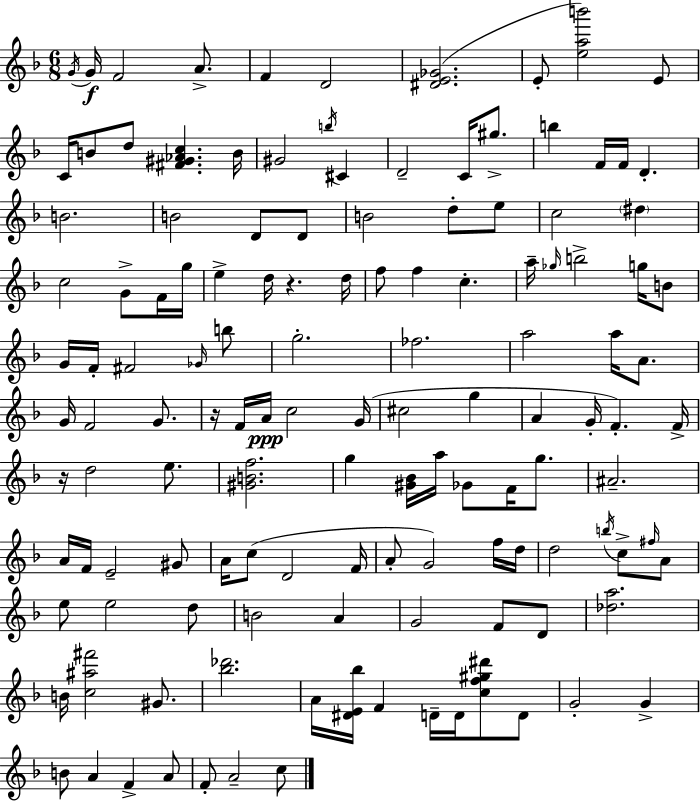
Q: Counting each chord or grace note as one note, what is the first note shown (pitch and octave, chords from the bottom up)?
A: G4